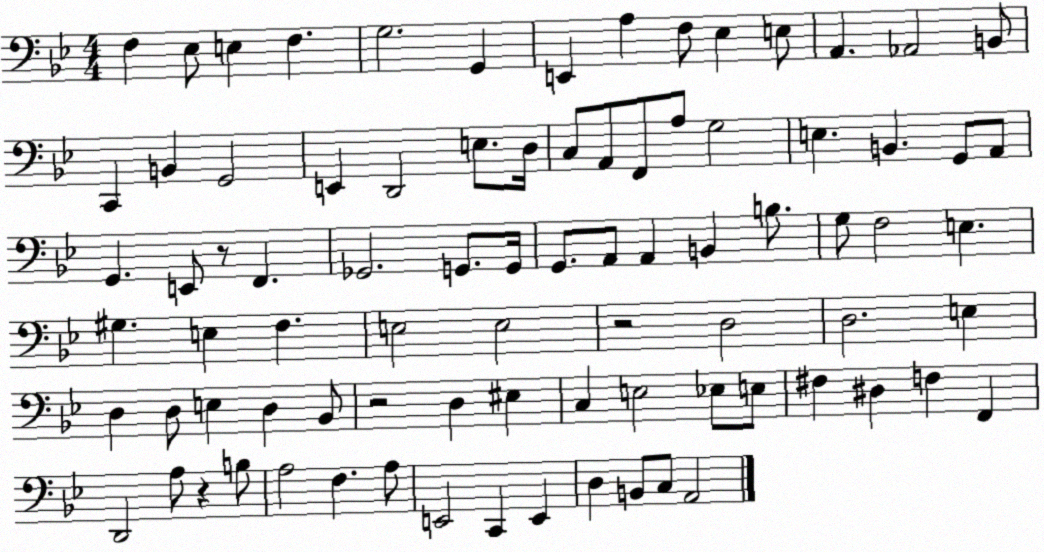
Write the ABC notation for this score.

X:1
T:
M:4/4
L:1/8
K:Bb clef=bass
F,2 E, =E,2 F,3 | G,6 G,,2 | =E,,2 A,2 F, _E,2 =E, | A,,3 _A,,4 =B,, |
C,,2 =B,,2 G,,4 | =E,,2 D,,4 =E,3/2 D,/2 | C, A,, F,, A, G,4 | =E,3 =B,,3 G,, A,, |
G,,3 =E,, z F,,3 | _G,,6 =G,,3/2 =G,,/2 | G,,3/2 A,, A,,2 =B,,2 =B,3/2 | G, F,4 =E,3 |
^G,3 =E,2 F,3 | =E,4 =E,4 | z4 D,4 | D,6 =E,2 |
D,2 D, =E,2 D,2 B,, | z4 D,2 ^E,2 | C,2 =E,4 _E, =E, | ^F,2 ^D,2 =F,2 =F,,2 |
D,,4 A, z2 =B, | A,4 F,3 A, | =E,,4 C,,2 =E,,2 | D,2 =B,, C, A,,4 |]